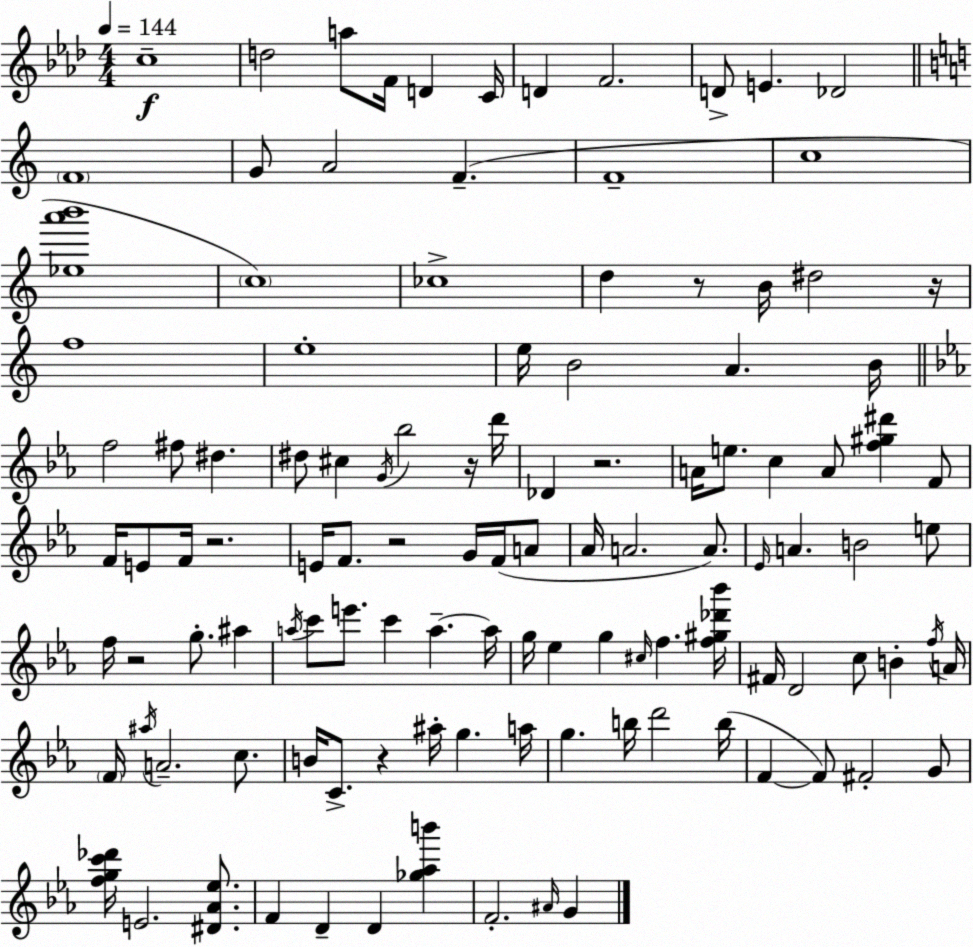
X:1
T:
M:4/4
L:1/8
Q:1/4=144
K:Fm
!f!!tenuto!c8 | =d4 =a F/2 =D2 C/2 | =D2 F6 | !accent!=D =E3 _D4 ||
K:Am
F8 | G A4 (!tenuto!F3 | !tenuto!F8 | c8 |
[_ea'b']8 | c8) | !accent!_c8 | d2 z B/2 ^d4 z/2 |
f8 | .e8 | e/2 B4 A3 B/2 ||
K:Eb
f4 ^f ^d3 | ^d ^c2 {/G/2} b4 z/2 =d'/2 | _D2 z6 | =A/2 =e3/2 c2 =A [f^g^d']2 F |
F/2 =E F/2 z6 | =E/2 F3/2 z4 G/2 (F/2 =A | A/2 =A6 =A3/2) | {E/2} =A3 =B4 =e |
f/2 z4 .g3/2 ^a2 | {/=a/2} c' =e'3/2 c'2 !tenuto!=a3- =a/2 | g/2 e2 g2 {^c/2} f3 [f^g_d'b']/2 | ^F/2 D4 c .=B2 {/=f/2} =A/2 |
F/2 {/^a/2} !tenuto!=A6 c3/2 | =B/2 !accent!C3/2 z2 .^a/2 g3 =a/2 | g3 =b/2 d'4 (=b/2 | F2- F) .^F4 G |
[fgc'_d']/2 =E6 [^DA_e]3/2 | F2 !tenuto!D2 D2 [_ga=b']2 | .F6 {^A/2} G2 |]